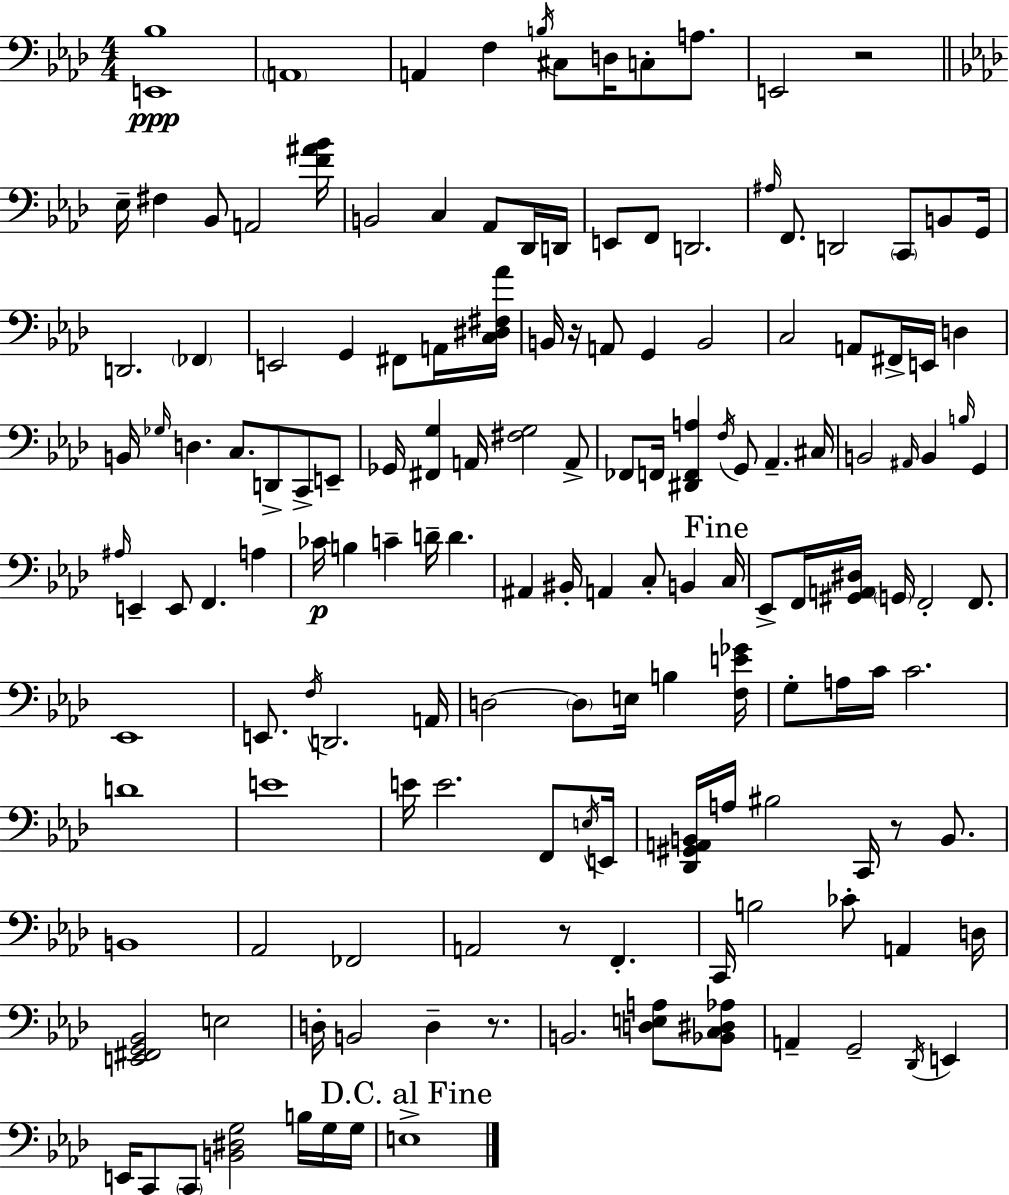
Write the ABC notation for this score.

X:1
T:
M:4/4
L:1/8
K:Ab clef=bass
!ppp![=E,,B,]8 | =A,,8 | =A,,2 F,2 {/=B,/2} ^C, =D,/2 .=C, =A,3/2 | =E,,4 z4 ||
K:Ab clef=bass
!tenuto!E,/2 ^F,2 B,, =A,,4 [=F^AB]/2 | =B,,4 C,2 A,, D,,/2 =D,,/2 | =E,, F,, =D,,6 | {^A,/2} F,,3/2 =D,,4 C,, =B,, G,,/2 |
=D,,6 _F,,2 | =E,,4 G,,2 ^F,, =A,,/2 [C,^D,^F,_A]/2 | =B,,/2 z/2 =A,, G,,2 =B,,4 | C,4 =A,, !accent!^F,,/2 =E,,/2 =D,2 |
=B,,/2 {_G,/2} =D,3 C,3/2 !accent!=D,, !accent!C,, !tenuto!=E,, | _G,,/2 [^F,,=G,]2 =A,,/2 [^F,=G,]4 !accent!=A,, | _F,, =F,,/2 [^D,,=F,,=A,]2 {/=F,/2} G,, !tenuto!_A,,3 ^C,/2 | =B,,4 {^A,,/2} =B,,2 {=B,/2} G,,2 |
{^A,/2} !tenuto!=E,,2 =E,, F,,3 =A,2 | !p!_C/2 =B,2 !tenuto!=C2 !tenuto!=D/2 =D3 | ^A,,2 .^B,,/2 =A,,2 .C, =B,,2 C,/2 "^Fine"| !accent!E,, F,,/2 [^G,,=A,,^D,]/2 =G,,/2 .F,,4 F,,3/2 |
E,,8 | =E,,3/2 {/F,/2} =D,,6 =A,,/2 | =D,4- =D, =E,/2 =B,2 [F,=E_G]/2 | .G, =A,/2 C/2 C6 |
=D8 | =E8 | =E/2 =E6 F,, {/=E,/2} =E,,/2 | [D,,^G,,=A,,=B,,]/2 =A,/2 ^B,4 C,,/2 z =B,,3/2 |
=B,,8 | A,,4 _F,,4 | =A,,4 z .F,,3 | C,,/2 =B,4 ._C =A,,2 =D,/2 |
[=E,,^F,,G,,B,,]4 =E,4 | .=D,/2 =B,,4 !tenuto!=D,2 z3/2 | =B,,6 [=D,=E,=A,] [_B,,C,^D,_A,] | !tenuto!=A,,2 !tenuto!G,,4 {/D,,/2} =E,,2 |
=E,,/2 C,, C,, [=B,,^D,G,]4 =B,/2 G,/2 G,/2 | !accent!=E,8 "^D.C. al Fine"|]